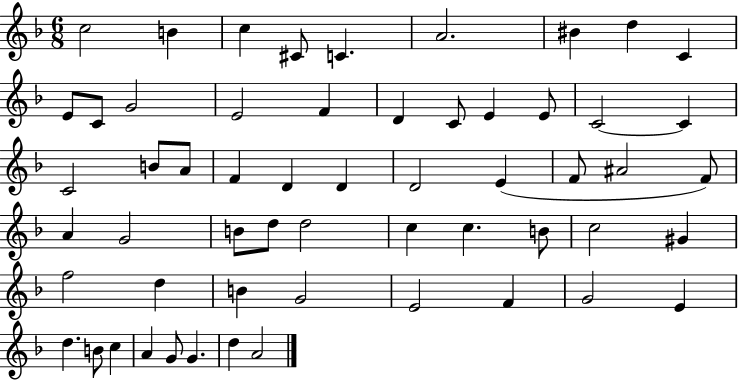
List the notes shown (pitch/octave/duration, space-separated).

C5/h B4/q C5/q C#4/e C4/q. A4/h. B#4/q D5/q C4/q E4/e C4/e G4/h E4/h F4/q D4/q C4/e E4/q E4/e C4/h C4/q C4/h B4/e A4/e F4/q D4/q D4/q D4/h E4/q F4/e A#4/h F4/e A4/q G4/h B4/e D5/e D5/h C5/q C5/q. B4/e C5/h G#4/q F5/h D5/q B4/q G4/h E4/h F4/q G4/h E4/q D5/q. B4/e C5/q A4/q G4/e G4/q. D5/q A4/h